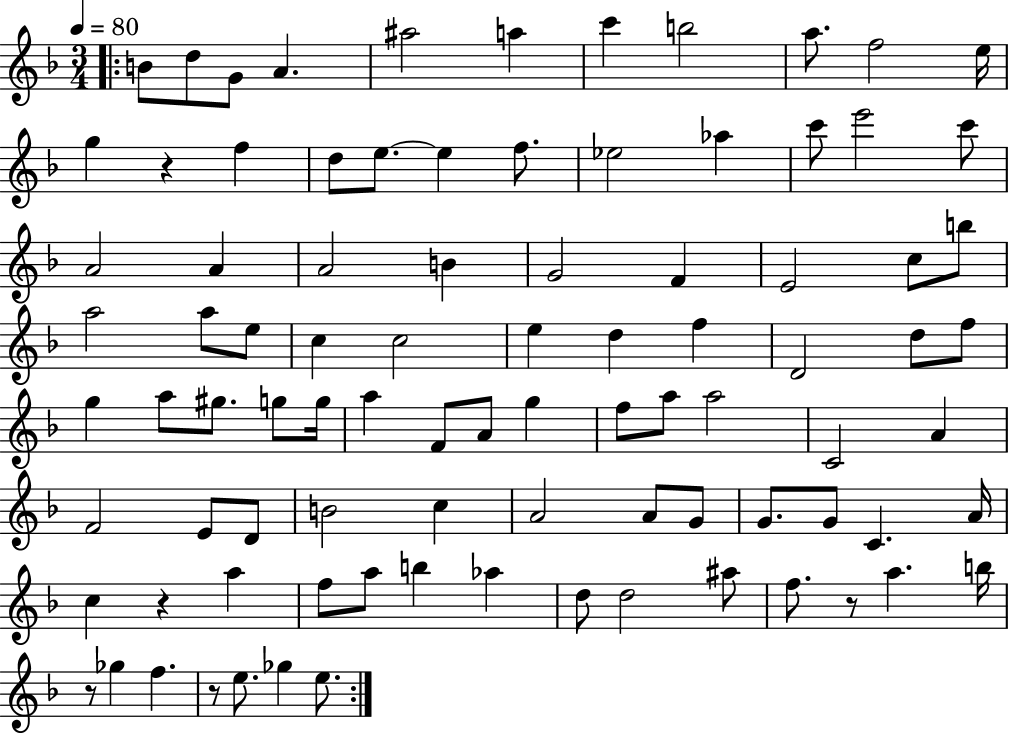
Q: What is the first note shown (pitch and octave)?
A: B4